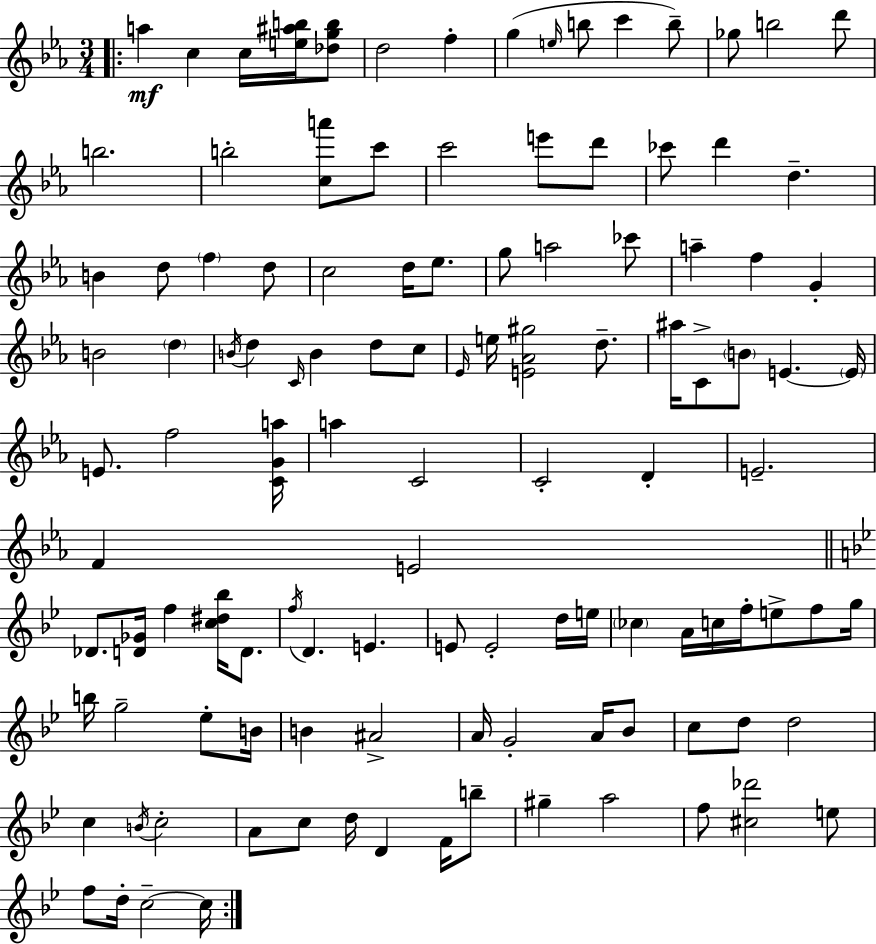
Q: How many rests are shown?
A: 0